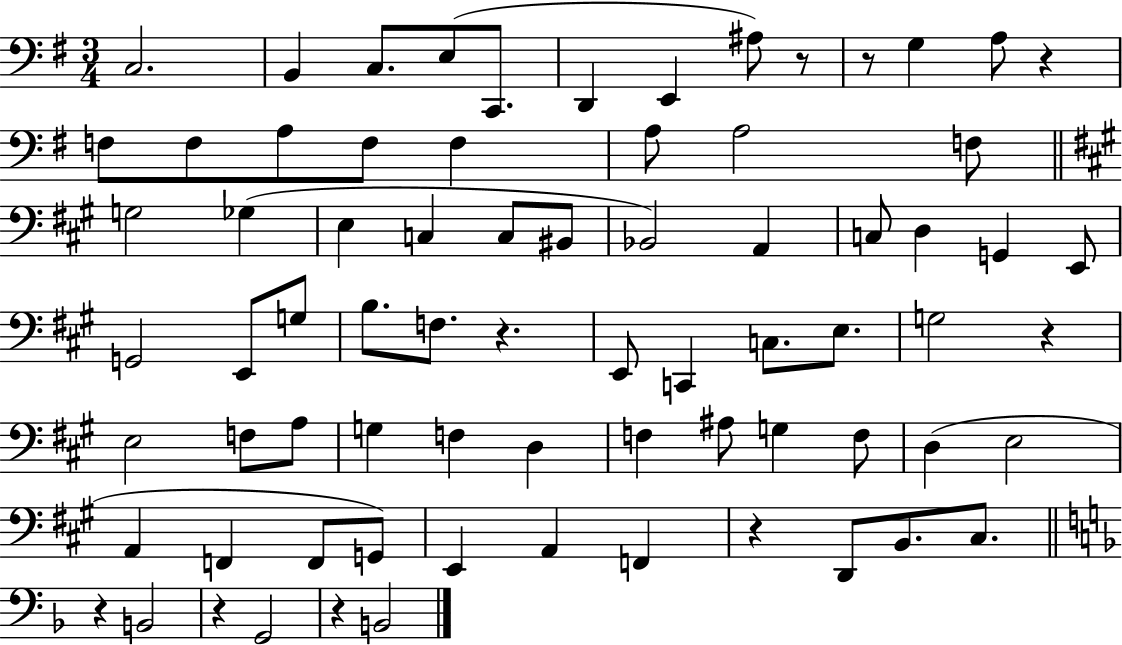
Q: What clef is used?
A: bass